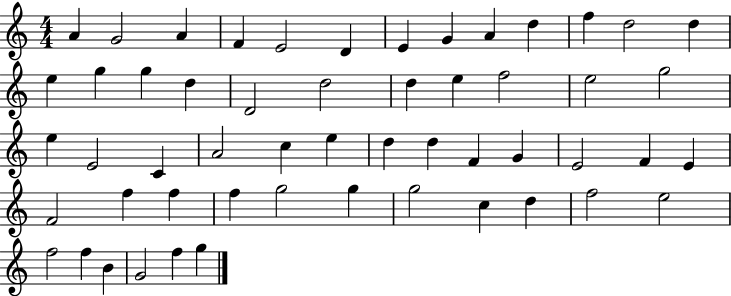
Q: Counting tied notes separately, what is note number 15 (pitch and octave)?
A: G5